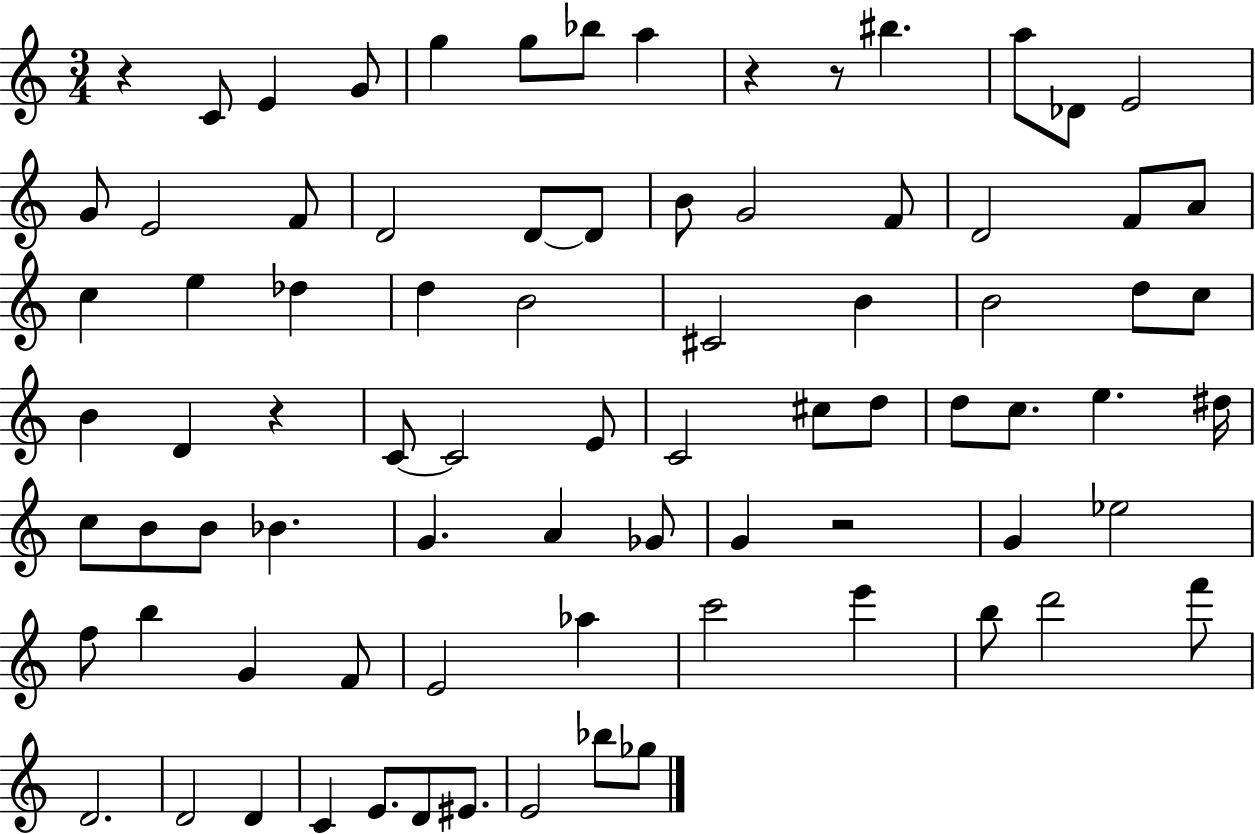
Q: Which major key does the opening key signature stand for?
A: C major